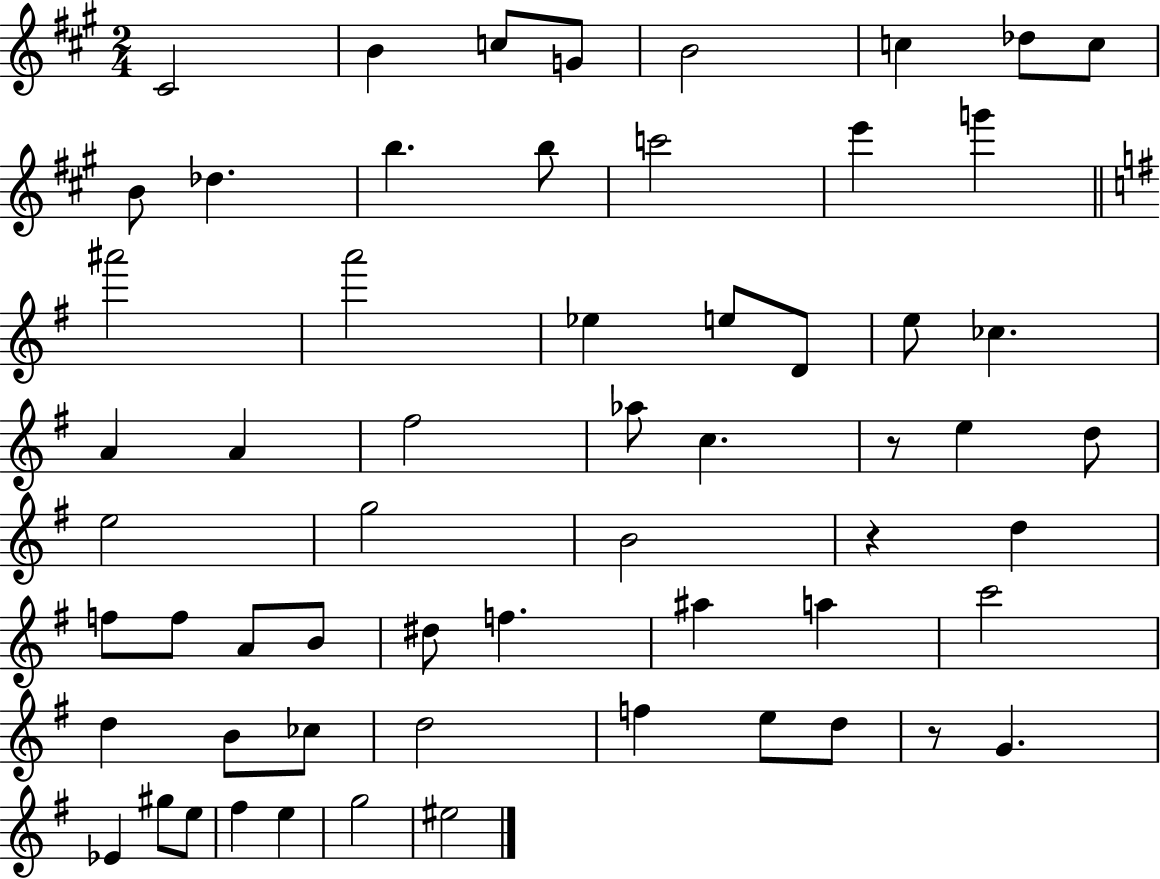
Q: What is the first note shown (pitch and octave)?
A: C#4